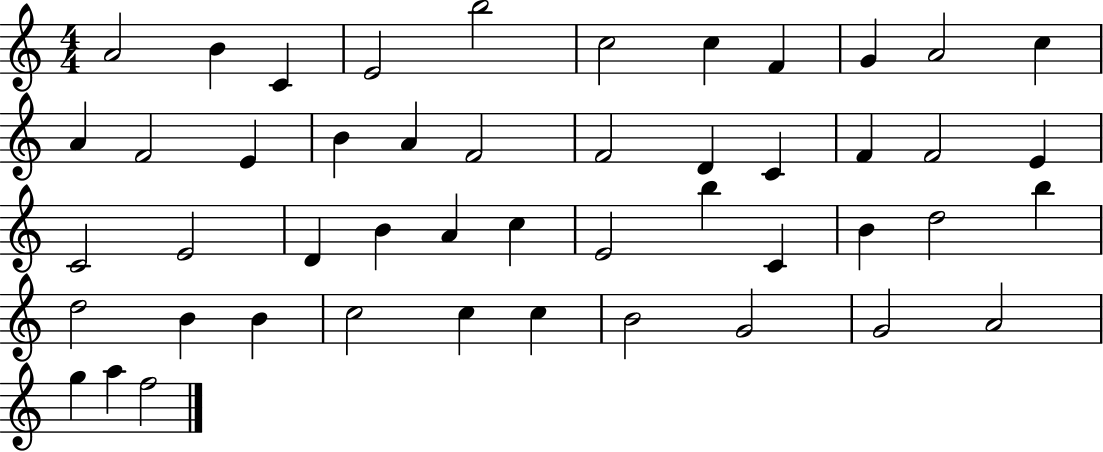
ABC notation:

X:1
T:
M:4/4
L:1/8
K:C
A4 B2 C2 | E4 b4 | c4 c2 F2 | G2 A4 c2 |
A2 F4 E2 | B2 A2 F4 | F4 D2 C2 | F2 F4 E2 |
C4 E4 | D2 B2 A2 c2 | E4 b2 C2 | B2 d4 b2 |
d4 B2 B2 | c4 c2 c2 | B4 G4 | G4 A4 |
g2 a2 f4 |]